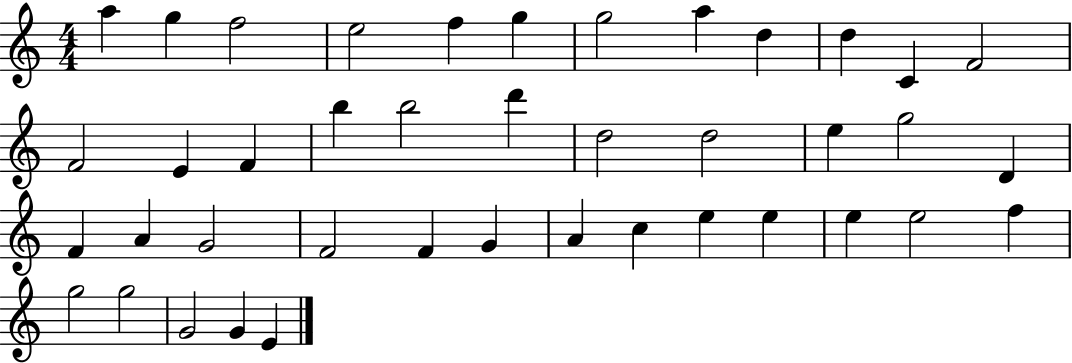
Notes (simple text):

A5/q G5/q F5/h E5/h F5/q G5/q G5/h A5/q D5/q D5/q C4/q F4/h F4/h E4/q F4/q B5/q B5/h D6/q D5/h D5/h E5/q G5/h D4/q F4/q A4/q G4/h F4/h F4/q G4/q A4/q C5/q E5/q E5/q E5/q E5/h F5/q G5/h G5/h G4/h G4/q E4/q